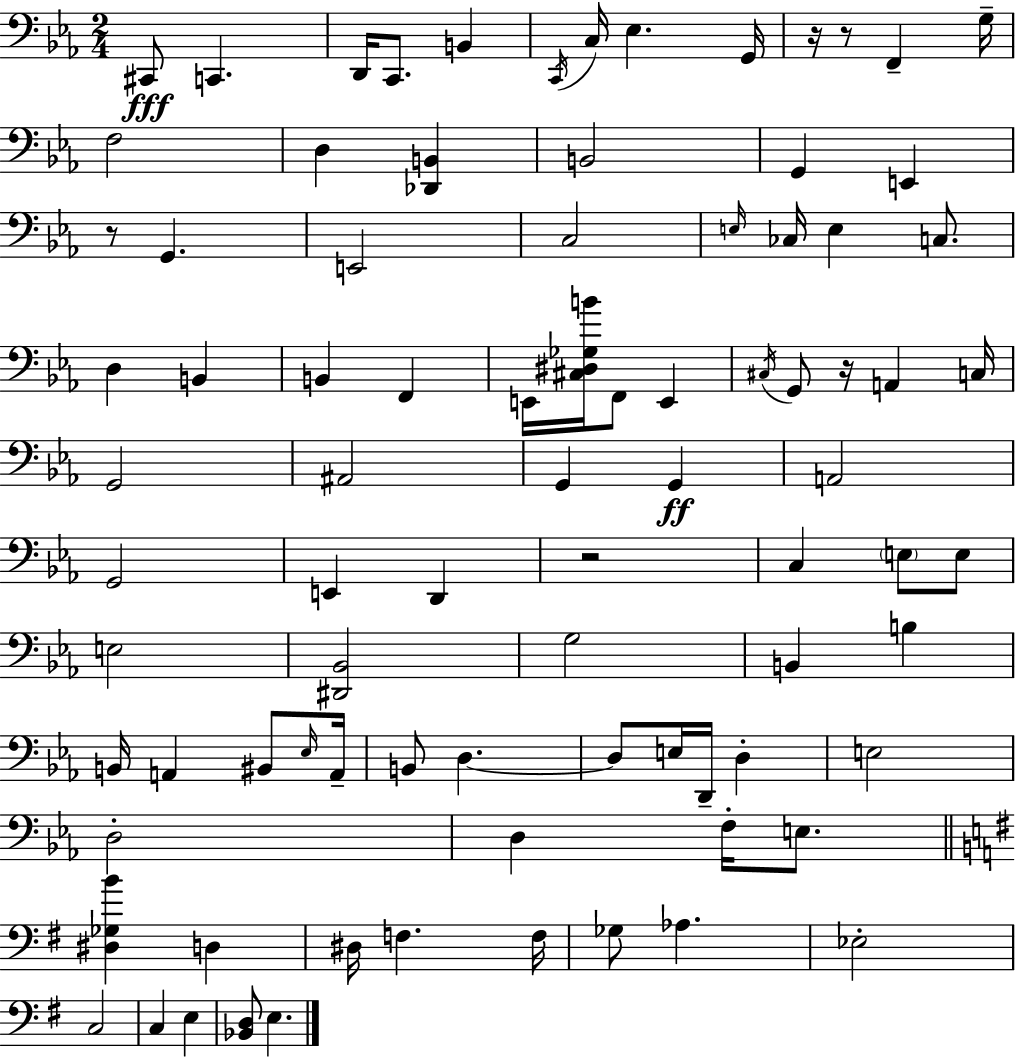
X:1
T:
M:2/4
L:1/8
K:Cm clef=bass
!fff!^C,, =C,,3 | D,,/2 C,,3/2 =B,,2 | {/C,,/2} C,/2 E,3 G,,/2 | z/2 z !tenuto!F,,2 !tenuto!G,/2 |
F,4 | D,2 [_D,,=B,,]2 | =B,,4 | G,,2 =E,,2 |
z G,,3 | =E,,4 | C,4 | {=E,/2} _C,/2 =E,2 =C,3/2 |
D,2 =B,,2 | =B,,2 F,,2 | =E,,/2 [^C,^D,_G,=B]/2 F,, =E,,2 | {/^C,/2} G,, z/2 =A,,2 =C,/2 |
G,,4 | ^A,,4 | G,,2 !ff!G,,2 | =A,,4 |
G,,4 | =E,,2 D,,2 | z4 | C,2 =E, =E, |
=E,4 | [^D,,B,,]4 | G,4 | =B,,2 =B,2 |
=B,,/2 =A,,2 ^B,, {E,/2} !tenuto!=A,,/2 | =B,, D,3- | D, =E,/2 !tenuto!D,,/2 .D,2 | =E,4 |
.D,4 | D,2 .F,/2 =E,3/2 ||
K:Em clef=bass
[^D,_G,B]2 =D,2 | ^D,/2 =F,3 =F,/2 | _G, _A,3 | ._E,4 |
C,4 | C,2 E,2 | [_B,,D,] E,3 |]